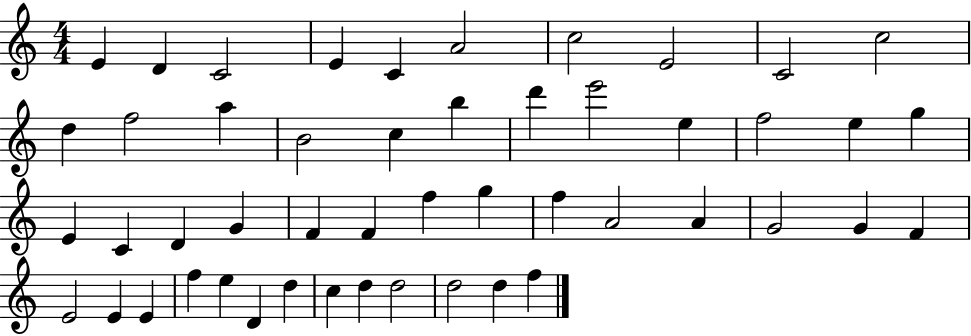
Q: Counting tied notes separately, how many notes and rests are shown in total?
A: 49